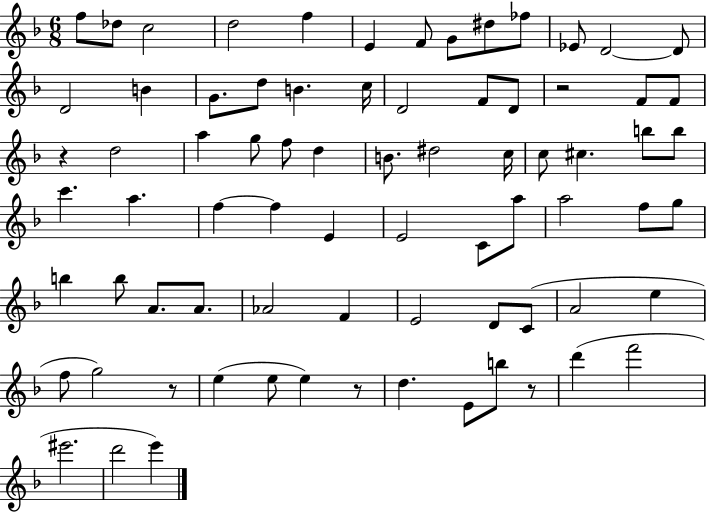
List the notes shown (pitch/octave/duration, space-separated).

F5/e Db5/e C5/h D5/h F5/q E4/q F4/e G4/e D#5/e Fb5/e Eb4/e D4/h D4/e D4/h B4/q G4/e. D5/e B4/q. C5/s D4/h F4/e D4/e R/h F4/e F4/e R/q D5/h A5/q G5/e F5/e D5/q B4/e. D#5/h C5/s C5/e C#5/q. B5/e B5/e C6/q. A5/q. F5/q F5/q E4/q E4/h C4/e A5/e A5/h F5/e G5/e B5/q B5/e A4/e. A4/e. Ab4/h F4/q E4/h D4/e C4/e A4/h E5/q F5/e G5/h R/e E5/q E5/e E5/q R/e D5/q. E4/e B5/e R/e D6/q F6/h E#6/h. D6/h E6/q